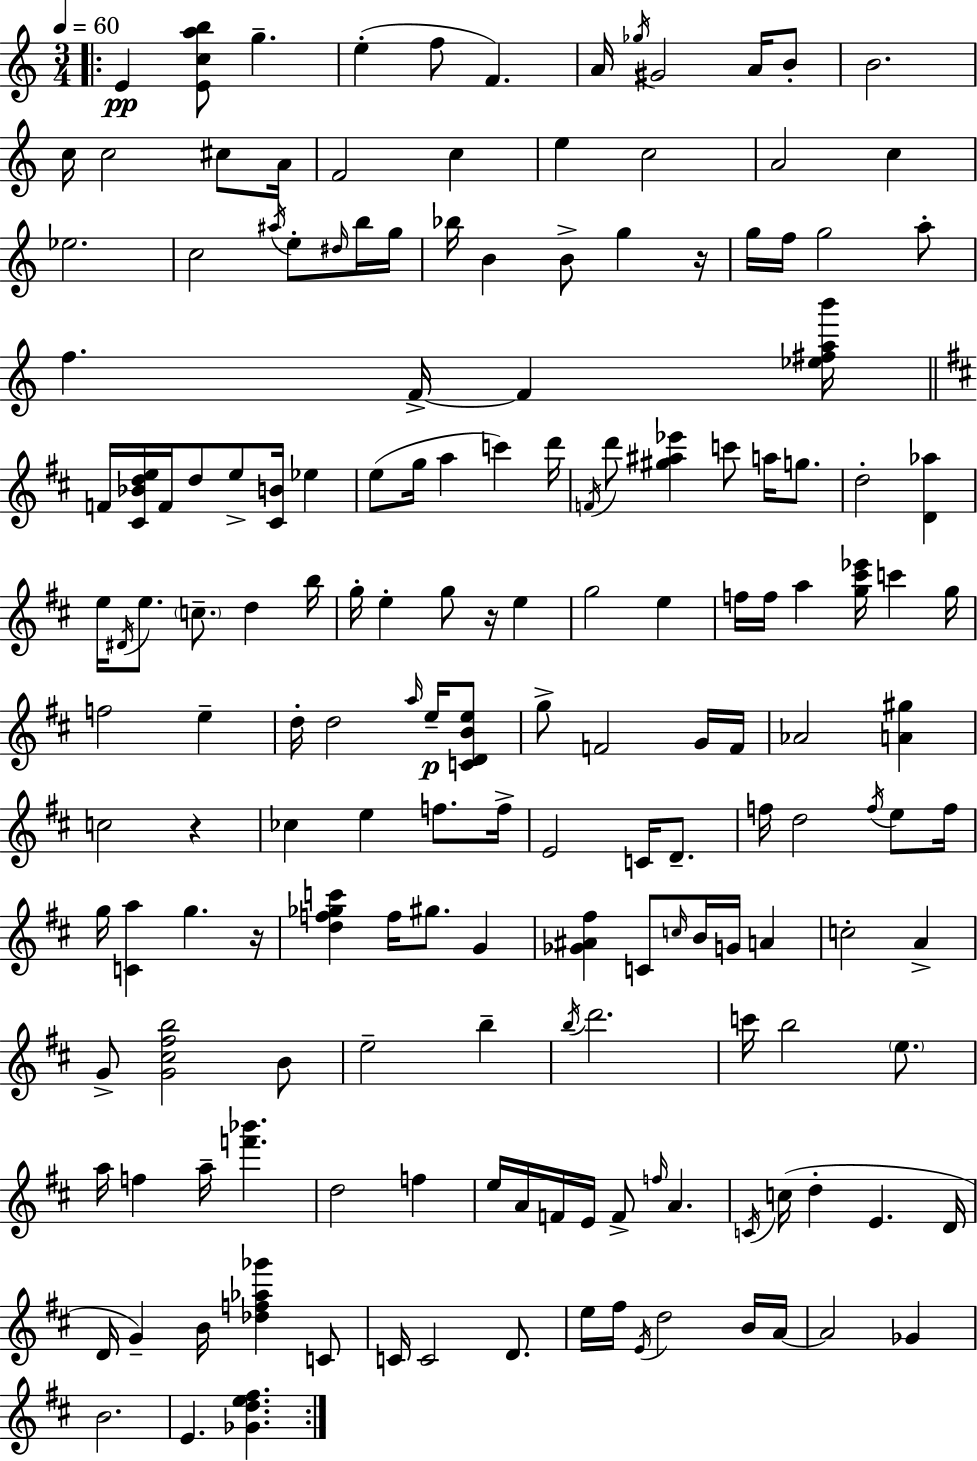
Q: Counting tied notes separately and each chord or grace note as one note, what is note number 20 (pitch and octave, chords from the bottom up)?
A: C5